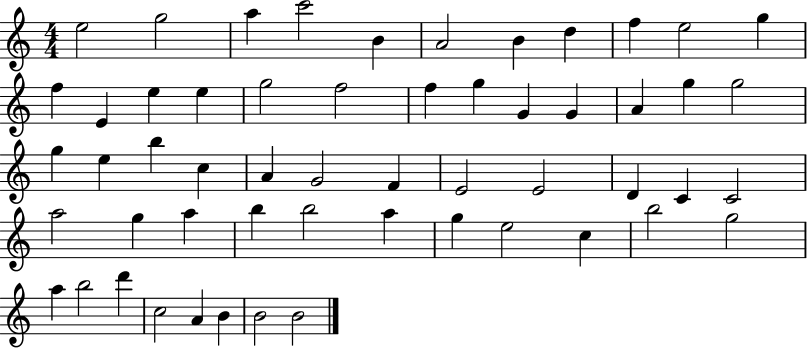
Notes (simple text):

E5/h G5/h A5/q C6/h B4/q A4/h B4/q D5/q F5/q E5/h G5/q F5/q E4/q E5/q E5/q G5/h F5/h F5/q G5/q G4/q G4/q A4/q G5/q G5/h G5/q E5/q B5/q C5/q A4/q G4/h F4/q E4/h E4/h D4/q C4/q C4/h A5/h G5/q A5/q B5/q B5/h A5/q G5/q E5/h C5/q B5/h G5/h A5/q B5/h D6/q C5/h A4/q B4/q B4/h B4/h